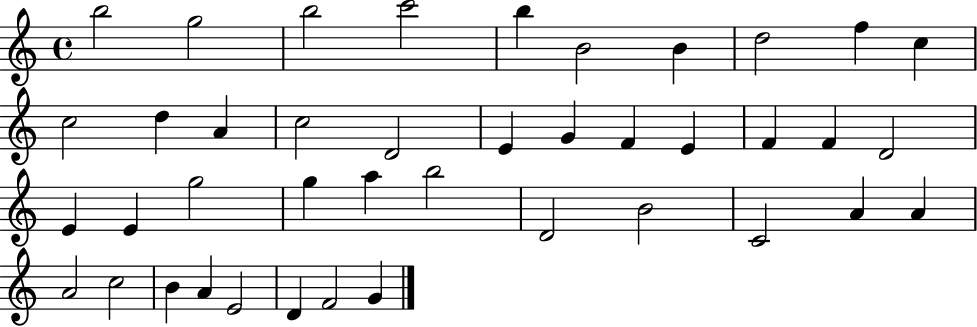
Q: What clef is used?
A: treble